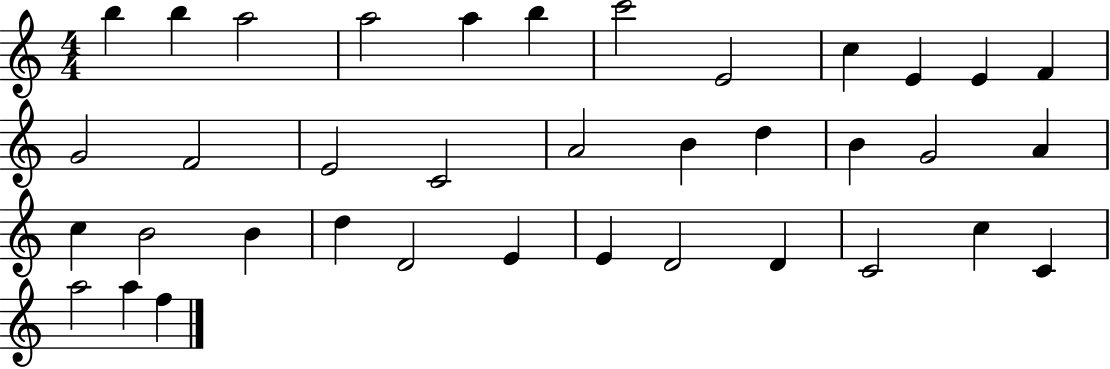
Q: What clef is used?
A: treble